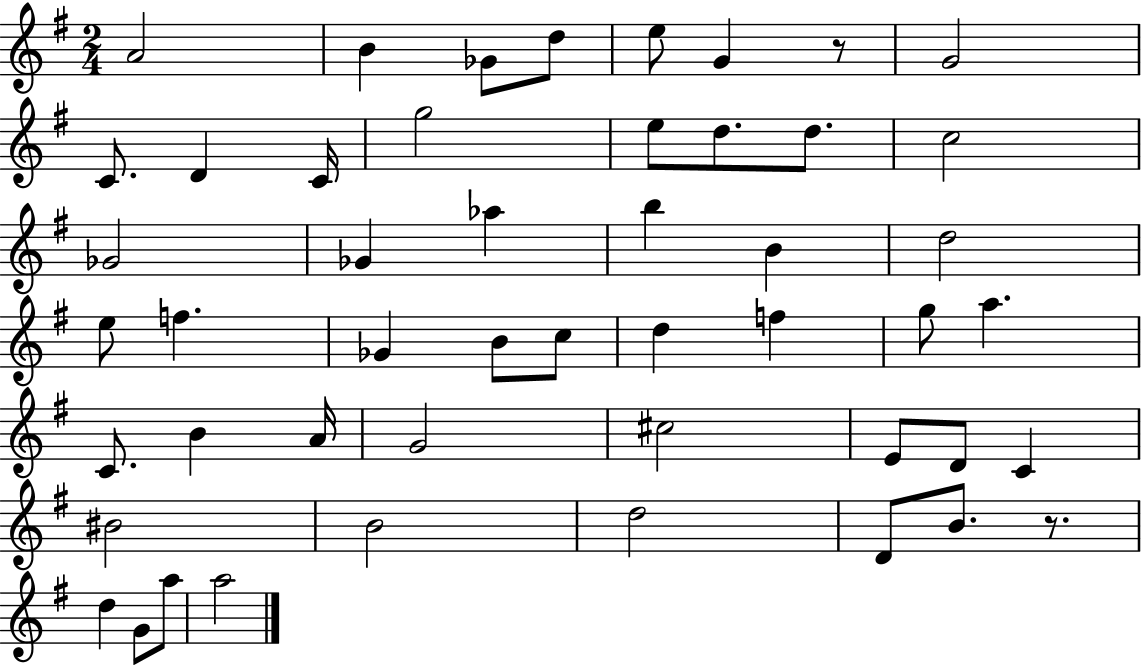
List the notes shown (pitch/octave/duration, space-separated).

A4/h B4/q Gb4/e D5/e E5/e G4/q R/e G4/h C4/e. D4/q C4/s G5/h E5/e D5/e. D5/e. C5/h Gb4/h Gb4/q Ab5/q B5/q B4/q D5/h E5/e F5/q. Gb4/q B4/e C5/e D5/q F5/q G5/e A5/q. C4/e. B4/q A4/s G4/h C#5/h E4/e D4/e C4/q B#4/h B4/h D5/h D4/e B4/e. R/e. D5/q G4/e A5/e A5/h